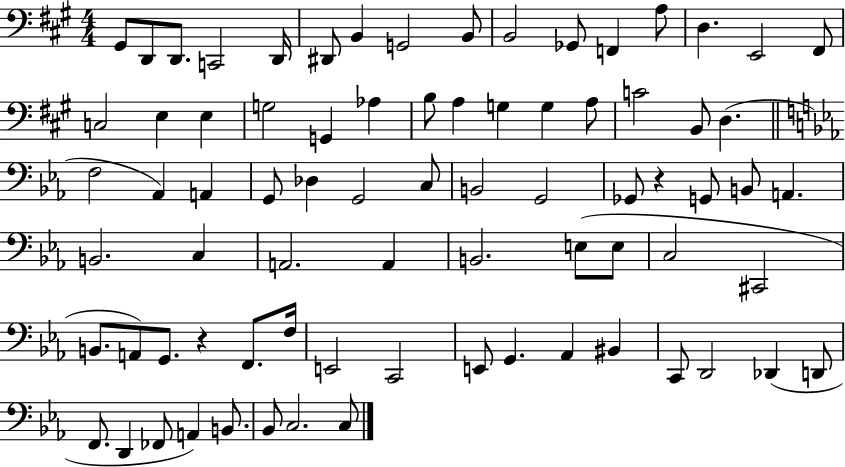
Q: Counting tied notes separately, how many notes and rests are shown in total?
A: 77